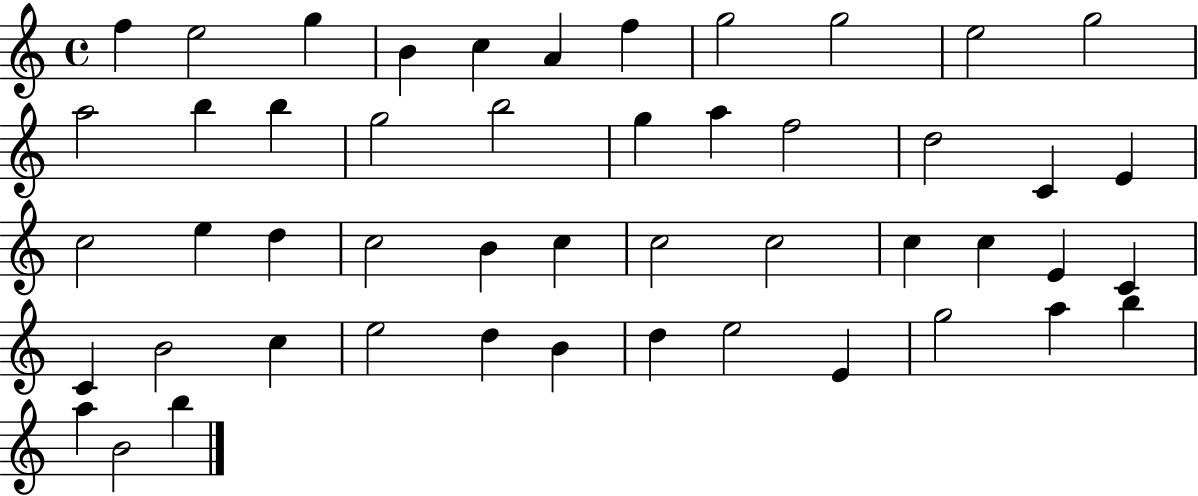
{
  \clef treble
  \time 4/4
  \defaultTimeSignature
  \key c \major
  f''4 e''2 g''4 | b'4 c''4 a'4 f''4 | g''2 g''2 | e''2 g''2 | \break a''2 b''4 b''4 | g''2 b''2 | g''4 a''4 f''2 | d''2 c'4 e'4 | \break c''2 e''4 d''4 | c''2 b'4 c''4 | c''2 c''2 | c''4 c''4 e'4 c'4 | \break c'4 b'2 c''4 | e''2 d''4 b'4 | d''4 e''2 e'4 | g''2 a''4 b''4 | \break a''4 b'2 b''4 | \bar "|."
}